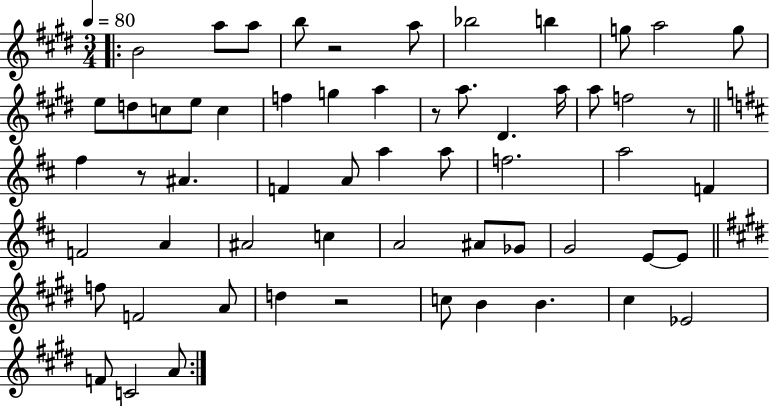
{
  \clef treble
  \numericTimeSignature
  \time 3/4
  \key e \major
  \tempo 4 = 80
  \repeat volta 2 { \bar ".|:" b'2 a''8 a''8 | b''8 r2 a''8 | bes''2 b''4 | g''8 a''2 g''8 | \break e''8 d''8 c''8 e''8 c''4 | f''4 g''4 a''4 | r8 a''8. dis'4. a''16 | a''8 f''2 r8 | \break \bar "||" \break \key d \major fis''4 r8 ais'4. | f'4 a'8 a''4 a''8 | f''2. | a''2 f'4 | \break f'2 a'4 | ais'2 c''4 | a'2 ais'8 ges'8 | g'2 e'8~ e'8 | \break \bar "||" \break \key e \major f''8 f'2 a'8 | d''4 r2 | c''8 b'4 b'4. | cis''4 ees'2 | \break f'8 c'2 a'8 | }
}